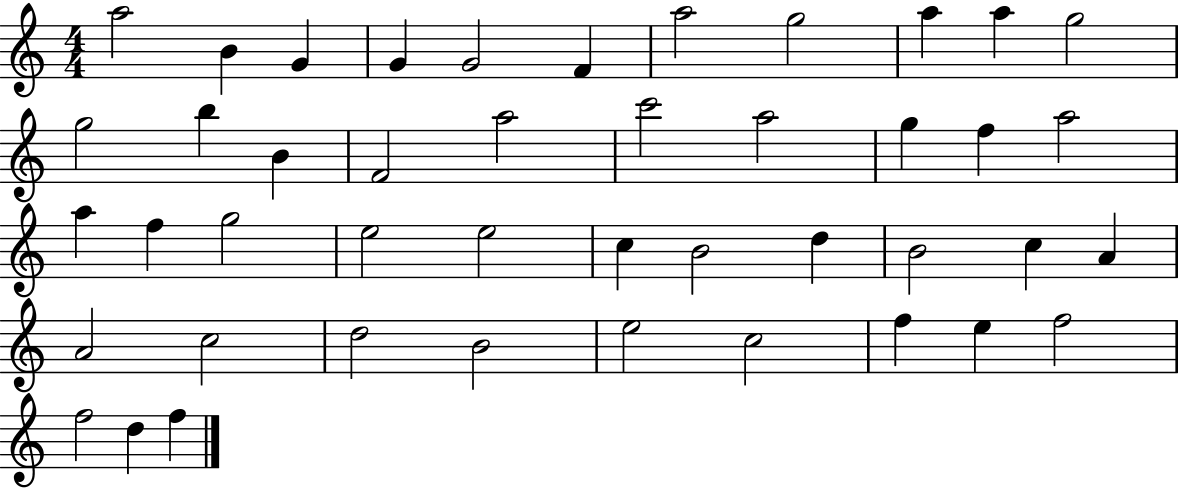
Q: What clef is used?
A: treble